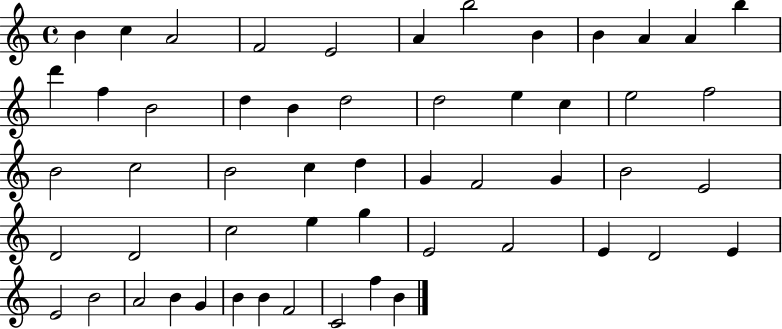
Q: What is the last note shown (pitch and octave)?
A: B4